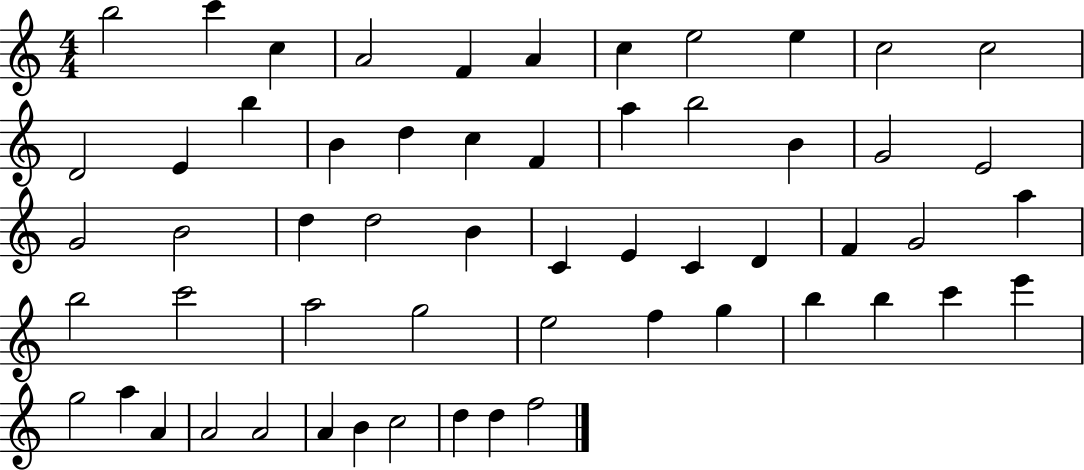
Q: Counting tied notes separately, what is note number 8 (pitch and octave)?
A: E5